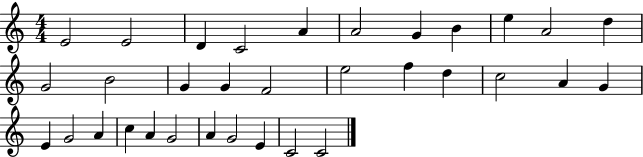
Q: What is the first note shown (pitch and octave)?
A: E4